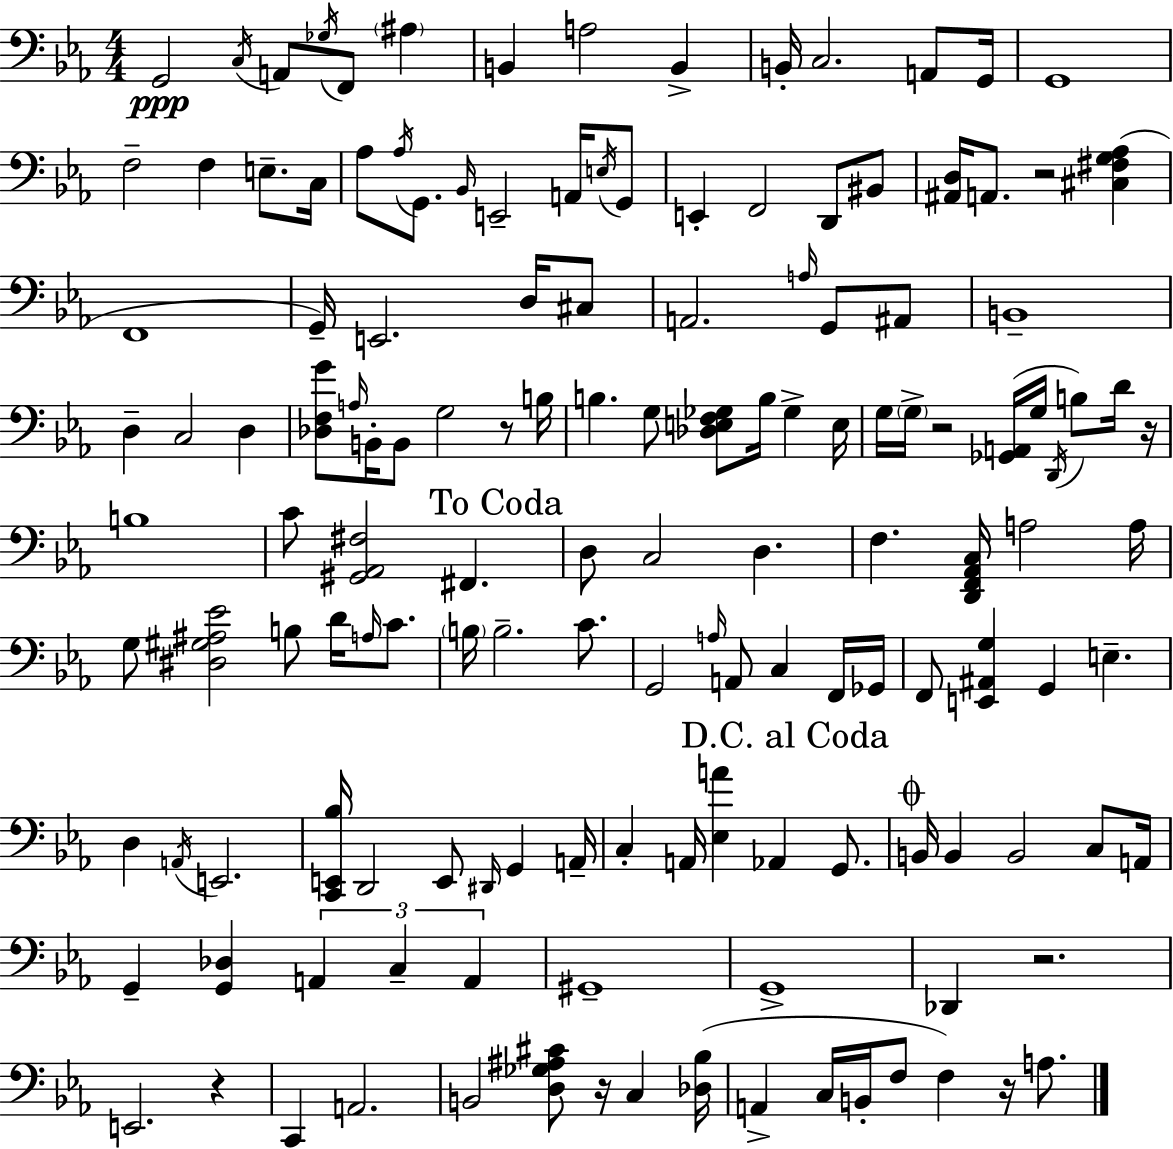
X:1
T:
M:4/4
L:1/8
K:Eb clef=bass
!ppp!G,,4 {/C,/2} =A,, {/_G,/2} F,, ^A,2 | =B,,2 =A,4 !accent!=B,,2 | .=B,,/2 C,6 =A,, G,,/2 | G,,8 |
!tenuto!F,4 F,2 !tenuto!=E,3/2 C,/2 | A, {/A,/2} G,,3/2 {B,,/2} !tenuto!=E,,4 =A,,/2 {/=E,/2} G,, | .=E,,2 F,,4 D,, ^B,, | [^A,,D,]/2 =A,,3/2 z4 ([^C,^F,G,_A,]2 |
F,,8 | !tenuto!G,,/2) =E,,6 D,/2 ^C, | =A,,6 {=A,/2} G,, ^A,, | !tenuto!=B,,8 |
!tenuto!D,2 C,4 D,2 | [_D,F,G] {=A,/2} .=B,,/2 =B,, G,4 z =B,/2 | =B,3 G, [_D,=E,F,_G,] =B,/2 !accent!_G,2 =E,/2 | G,/2 !accent!G,/2 z4 ([_G,,=A,,]/2 =G,/2 {/D,,/2} =B,) D/2 z/2 |
=B,8 | C [^G,,A,,^F,]4 ^F,,3 "^To Coda"| D, C,4 D,3 | F,3 [D,,F,,A,,C,]/2 =A,4 =A,/2 |
G, [^D,^G,^A,E]4 =B, =D/2 {=A,/2} C3/2 | =B,/2 !tenuto!=B,6 C3/2 | G,,4 {=A,/2} =A,, C,2 F,,/2 _G,,/2 | F,, [=E,,^A,,G,]2 G,,2 !tenuto!=E,3 |
D,2 {/=A,,/2} =E,,6 | [C,,=E,,B,]/2 D,,4 =E,, {^D,,/2} G,,2 !tenuto!=A,,/2 | .C,2 =A,,/2 [E,=A]2 _A,,2 G,,3/2 "^D.C. al Coda"| !coda!=B,,/2 =B,,2 =B,,4 C, =A,,/2 |
!tenuto!G,,2 [G,,_D,]2 (3=A,,2 !tenuto!C,2 =A,,2 | !tenuto!^G,,8 | !accent!G,,8 | _D,,2 z6 |
=E,,6 z2 | C,,2 =A,,6 | =B,,4 [D,_G,^A,^C] z/2 =C,2 ([_D,_B,]/2 | !accent!=A,,2 C,/2 .=B,,/2 F, F,2) z/2 =A,3/2 |]